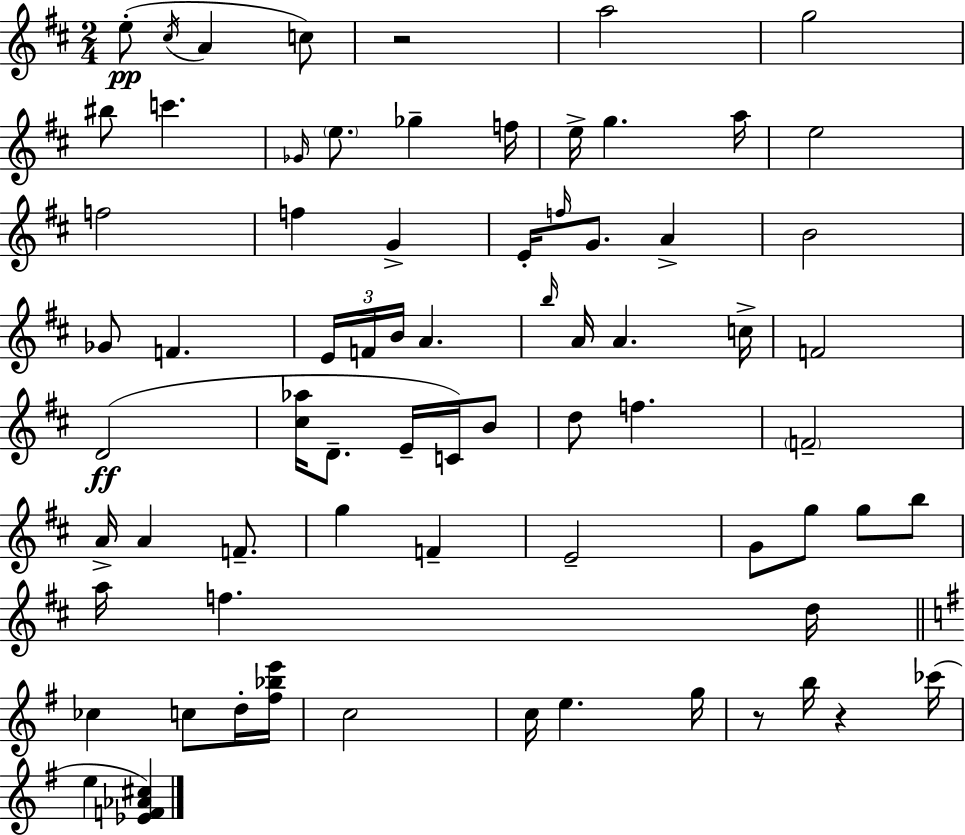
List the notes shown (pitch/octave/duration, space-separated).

E5/e {C#5/s} A4/q C5/e R/h A5/h G5/h B#5/e C6/q. {Gb4/s} E5/e. Gb5/q F5/s E5/s G5/q. A5/s E5/h F5/h F5/q G4/q E4/s {F5/s} G4/e. A4/q B4/h Gb4/e F4/q. 3(E4/s F4/s B4/s) A4/q. {B5/s} A4/s A4/q. C5/s F4/h D4/h [C#5,Ab5]/s D4/e. E4/s C4/s B4/e D5/e F5/q. F4/h A4/s A4/q F4/e. G5/q F4/q E4/h G4/e G5/e G5/e B5/e A5/s F5/q. D5/s Cb5/q C5/e D5/s [F#5,Bb5,E6]/s C5/h C5/s E5/q. G5/s R/e B5/s R/q Cb6/s E5/q [Eb4,F4,Ab4,C#5]/q